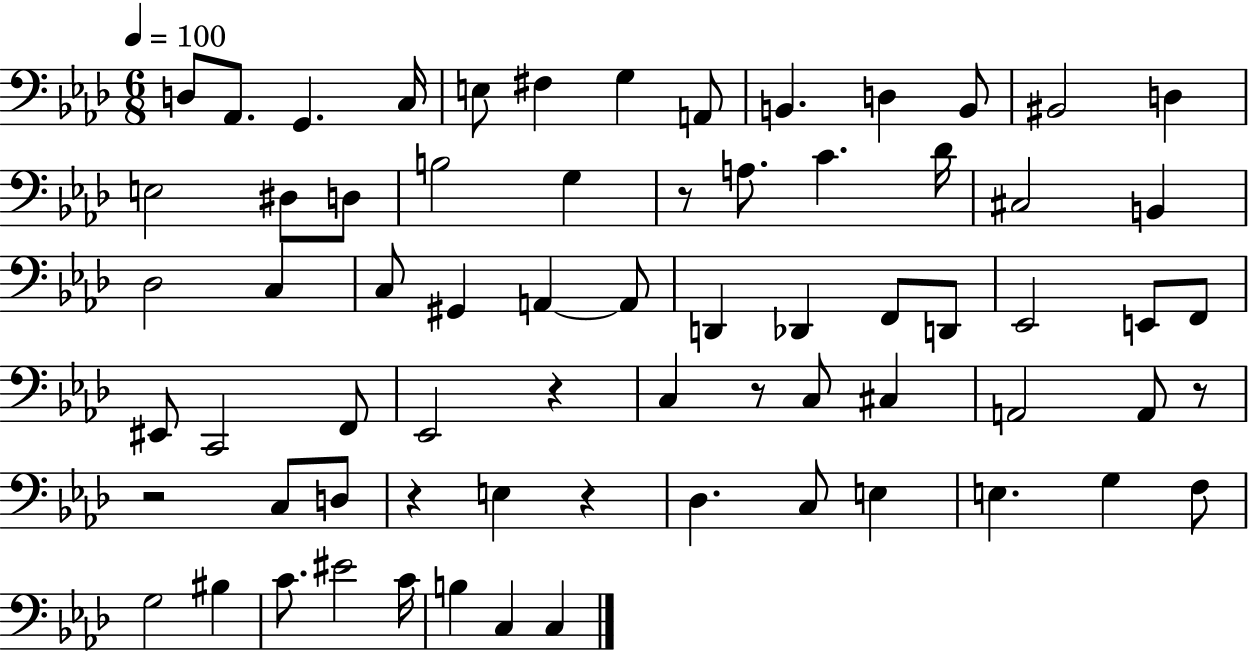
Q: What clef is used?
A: bass